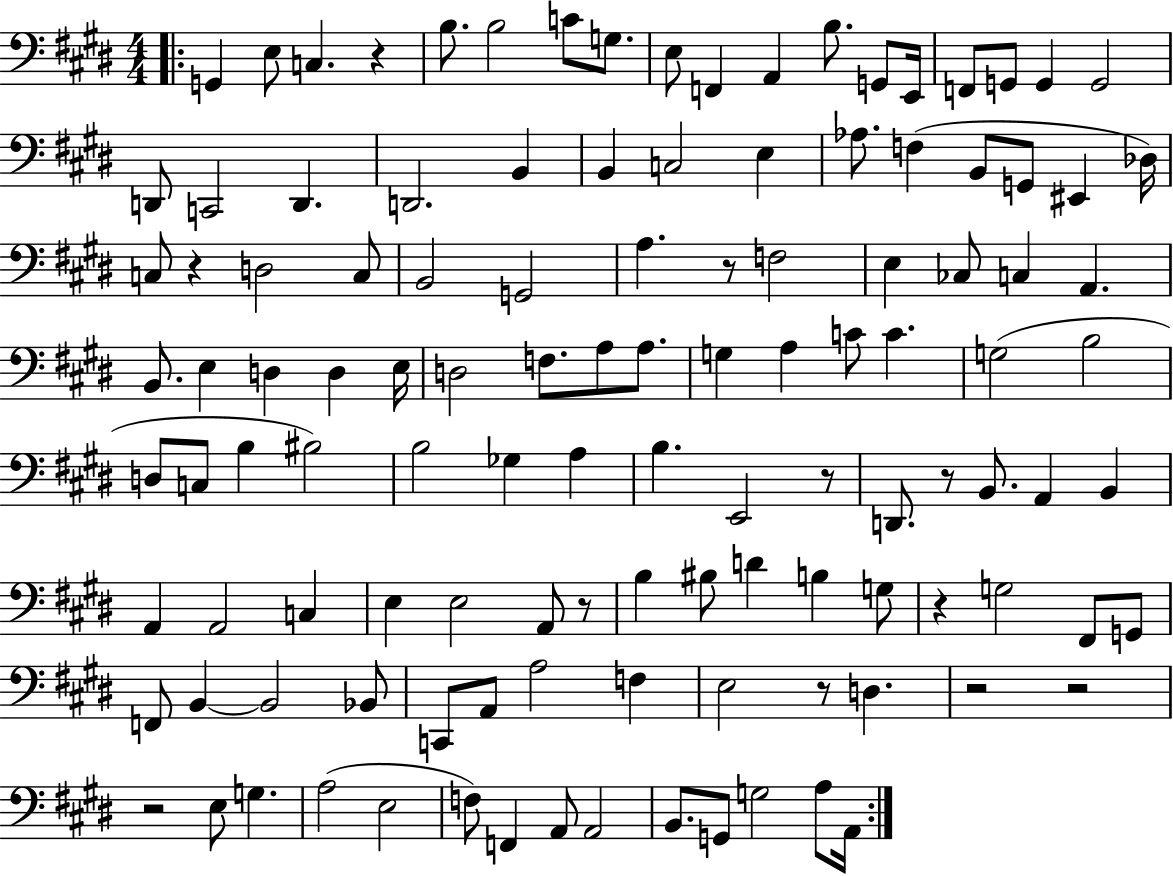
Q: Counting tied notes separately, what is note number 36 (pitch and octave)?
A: G2